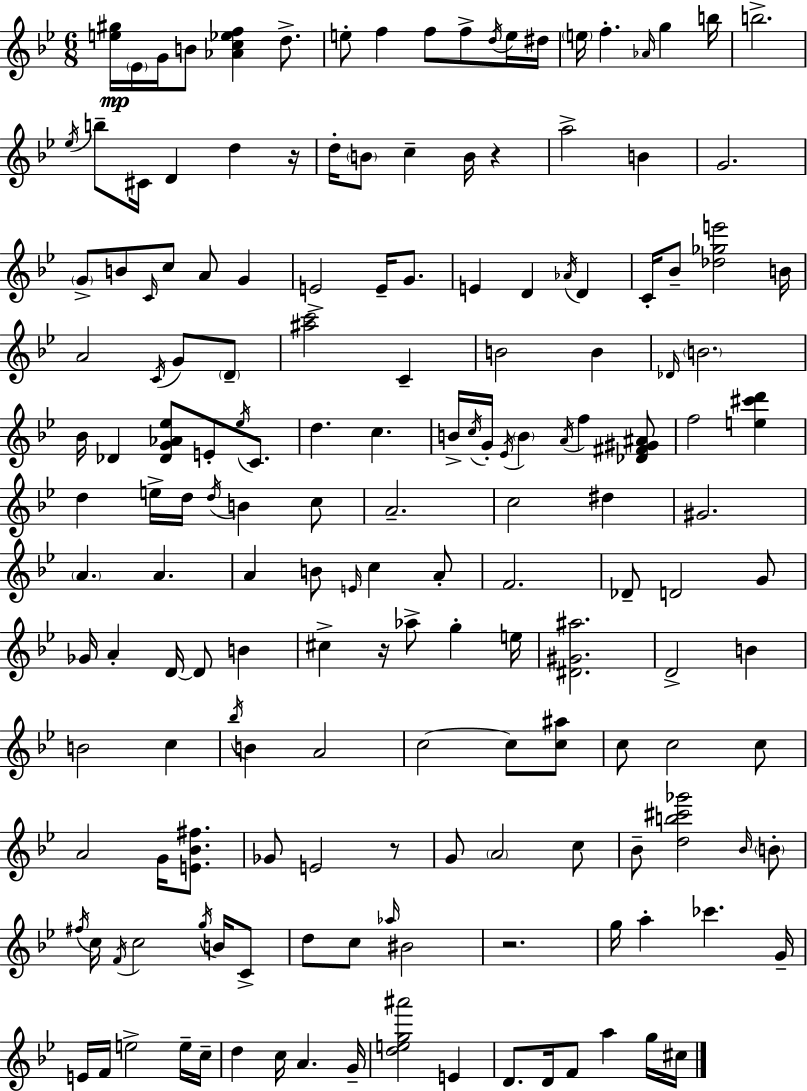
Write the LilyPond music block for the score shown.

{
  \clef treble
  \numericTimeSignature
  \time 6/8
  \key bes \major
  <e'' gis''>16\mp \parenthesize ees'16 g'16 b'8 <aes' c'' ees'' f''>4 d''8.-> | e''8-. f''4 f''8 f''8-> \acciaccatura { d''16 } e''16 dis''16 | \parenthesize e''16 f''4.-. \grace { aes'16 } g''4 b''16 | b''2.-> | \break \acciaccatura { ees''16 } b''8-- cis'16 d'4 d''4 r16 | d''16-. \parenthesize b'8 c''4-- b'16 r4 | a''2-> b'4 | g'2. | \break \parenthesize g'8-> b'8 \grace { c'16 } c''8 a'8 g'4 | e'2-> e'16-- g'8. | e'4 d'4 \acciaccatura { aes'16 } d'4 | c'16-. bes'8-- <des'' ges'' e'''>2 b'16 | \break a'2 \acciaccatura { c'16 } g'8 \parenthesize d'8-- | <ais'' c'''>2 c'4-- | b'2 b'4 | \grace { des'16 } \parenthesize b'2. | \break bes'16 des'4 <des' g' aes' ees''>8 e'8-. \acciaccatura { ees''16 } c'8. | d''4. c''4. | b'16-> \acciaccatura { c''16 } g'16-. \acciaccatura { ees'16 } \parenthesize b'4 \acciaccatura { a'16 } f''4 <des' fis' gis' ais'>8 | f''2 <e'' cis''' d'''>4 | \break d''4 e''16-> d''16 \acciaccatura { d''16 } b'4 c''8 | a'2.-- | c''2 dis''4 | gis'2. | \break \parenthesize a'4. a'4. | a'4 b'8 \grace { e'16 } c''4 a'8-. | f'2. | des'8-- d'2 g'8 | \break ges'16 a'4-. d'16~ d'8 b'4 | cis''4-> r16 aes''8-> g''4-. e''16 | <dis' gis' ais''>2. | d'2-> b'4 | \break b'2 c''4 | \acciaccatura { bes''16 } b'4 a'2 | c''2~ c''8 <c'' ais''>8 | c''8 c''2 c''8 | \break a'2 g'16 <e' bes' fis''>8. | ges'8 e'2 r8 | g'8 \parenthesize a'2 c''8 | bes'8-- <d'' b'' cis''' ges'''>2 \grace { bes'16 } \parenthesize b'8-. | \break \acciaccatura { fis''16 } c''16 \acciaccatura { f'16 } c''2 \acciaccatura { g''16 } b'16 c'8-> | d''8 c''8 \grace { aes''16 } bis'2 | r2. | g''16 a''4-. ces'''4. g'16-- | \break e'16 f'16 e''2-> e''16-- c''16-- | d''4 c''16 a'4. g'16-- | <d'' e'' g'' ais'''>2 e'4 | d'8. d'16 f'8 a''4 g''16 cis''16 | \break \bar "|."
}